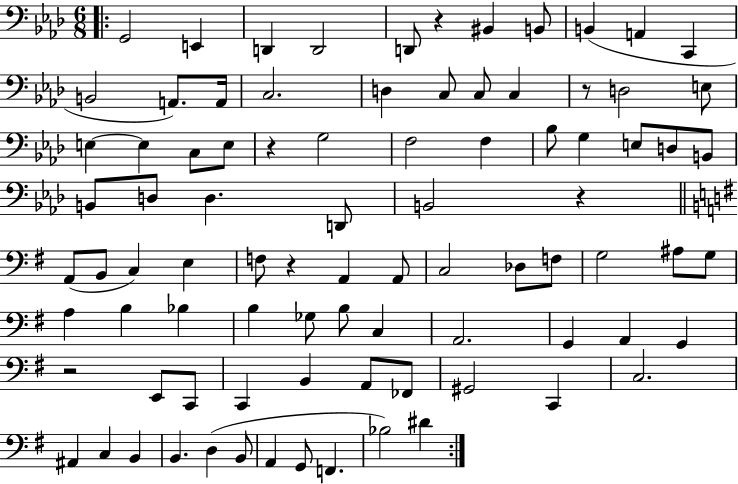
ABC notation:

X:1
T:
M:6/8
L:1/8
K:Ab clef=bass
|: G,,4 =E,,2 | =D,,2 =D,,4 | =D,, z2 ^B,,2 =B,, | (=B,,2 =A,,2 C,,2 |
=B,,4 =A,,3/2) =A,,/2 | C,6 | =D,2 C, C, C,2 | z =D,4 =E, |
=E,2- =E,2 C, =E, | z2 G,4 | F,4 F,2 | B, G,2 =E, =D, =B,, |
=B,, =D, =D,3 =D,, | =B,,4 z2 ||
K:G clef=bass
(A,, B,, C,2) E,2 | =F, z2 A,,2 A,, | C,4 _D, =F, | G,4 ^A, G, |
A,2 B,2 _B,2 | B,2 _G, B, C,2 | A,,6 | G,,2 A,,2 G,,2 |
z4 E,, C,, | C,,2 B,,2 A,, _F,, | ^G,,4 C,,2 | C,6 |
^A,,2 C,2 B,,2 | B,,3 (D,2 B,, | A,,2 G,, =F,,3 | _B,4) ^D2 :|